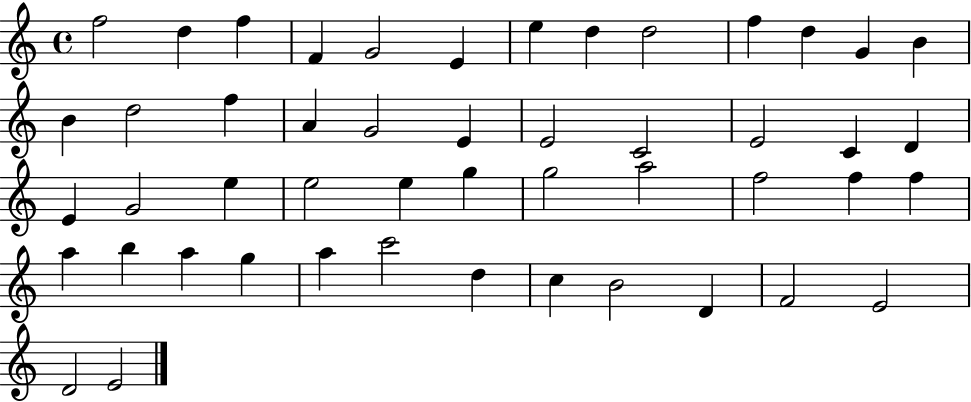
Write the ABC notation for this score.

X:1
T:
M:C
L:1/8
K:C
f4 d2 f2 | F2 G4 E2 | e2 d2 d4 | f2 d2 G2 B2 |
B2 d4 f2 | A2 G4 E2 | E4 C4 | E4 C2 D2 |
E2 G4 e2 | e4 e2 g2 | g4 a4 | f4 f2 f2 |
a2 b2 a2 g2 | a2 c'4 d2 | c2 B4 D2 | F4 E4 |
D4 E4 |]